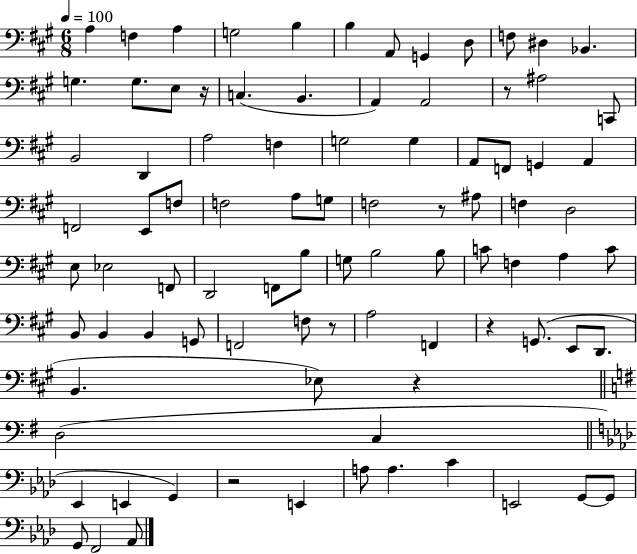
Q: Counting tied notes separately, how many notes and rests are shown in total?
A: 89